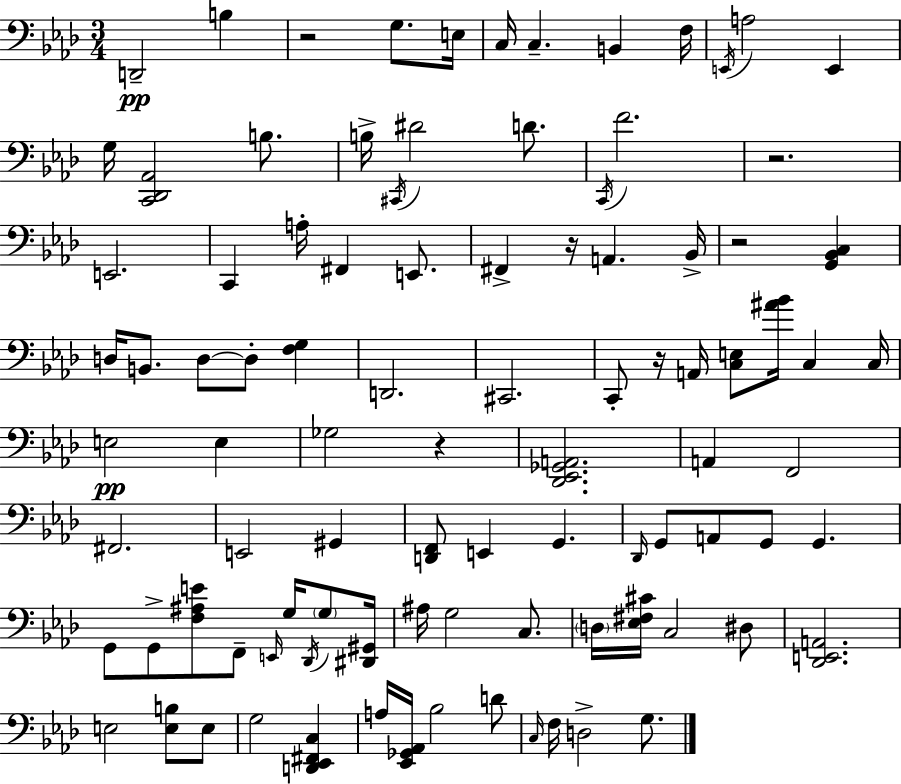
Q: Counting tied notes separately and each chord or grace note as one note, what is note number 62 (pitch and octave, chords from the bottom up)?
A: [F3,A#3,E4]